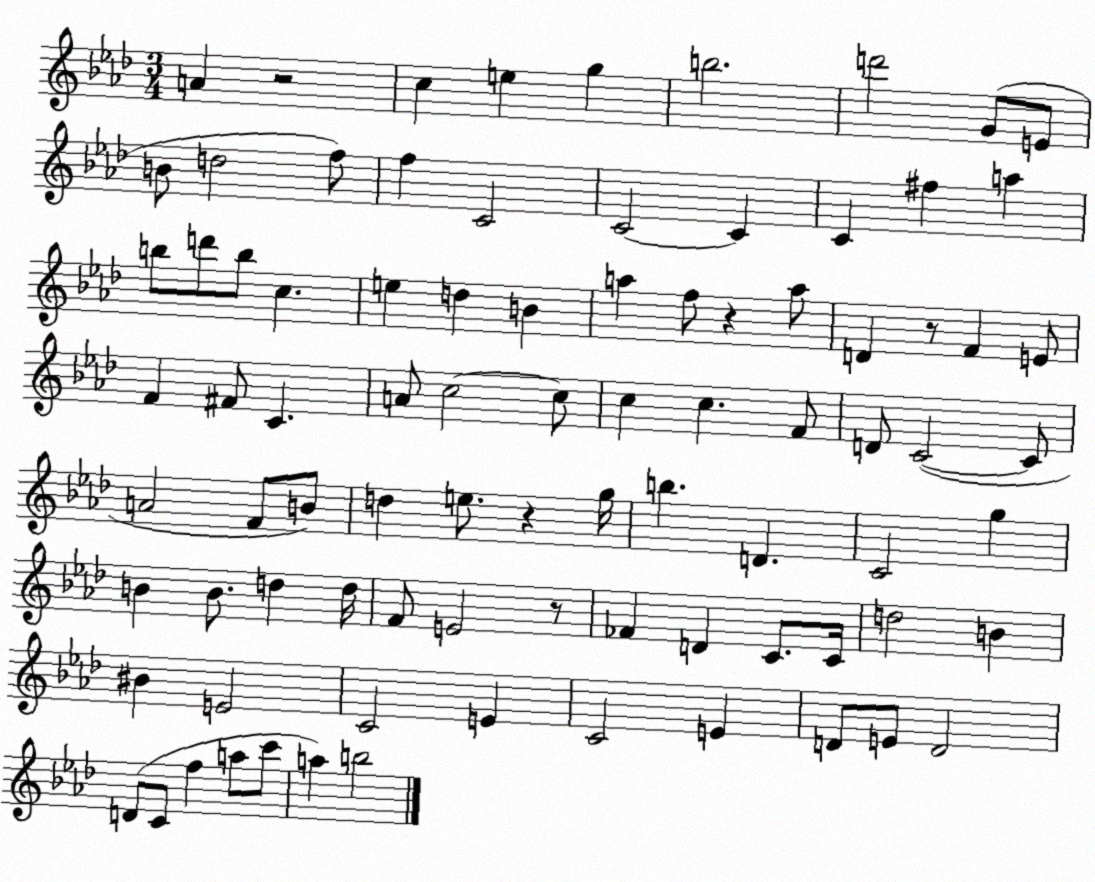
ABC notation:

X:1
T:
M:3/4
L:1/8
K:Ab
=A2 z4 | c2 =e2 g2 | =b6 | =d'4 (G =E |
=B =d4 f) | f2 C4 | C4- C2 | C2 ^f2 =a2 |
=b =d' =b c3 | =e2 =d2 =B2 | =a2 f z2 =a | =D2 z F2 =E |
F2 ^F C3 | =A c4- c | c2 c3 F | =D (C4- C |
=A4 F =B) | =d2 =e3/2 z2 g/2 | =b3 =D3 | C4 g2 |
=B2 =B3/2 =d2 =d/2 | F =E4 z | _F2 =D2 C3/2 C/2 | =d4 =B2 |
^B2 =E4 | C4 =E2 | C4 =E2 | =D =E =D4 |
(=D C f2 =a c' | =a2) =b4 |]